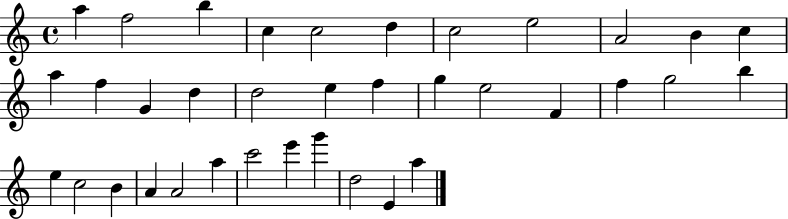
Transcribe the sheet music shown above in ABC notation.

X:1
T:
M:C
L:1/8
K:C
a2 f4 b2 | c2 c4 d2 | c4 e4 | A4 B2 c2 |
a2 f2 G2 d2 | d4 e2 f2 | g2 e4 F2 | f2 g4 b2 |
e2 c4 B2 | A2 A4 a2 | c'4 e'2 g'2 | d4 E2 a2 |]